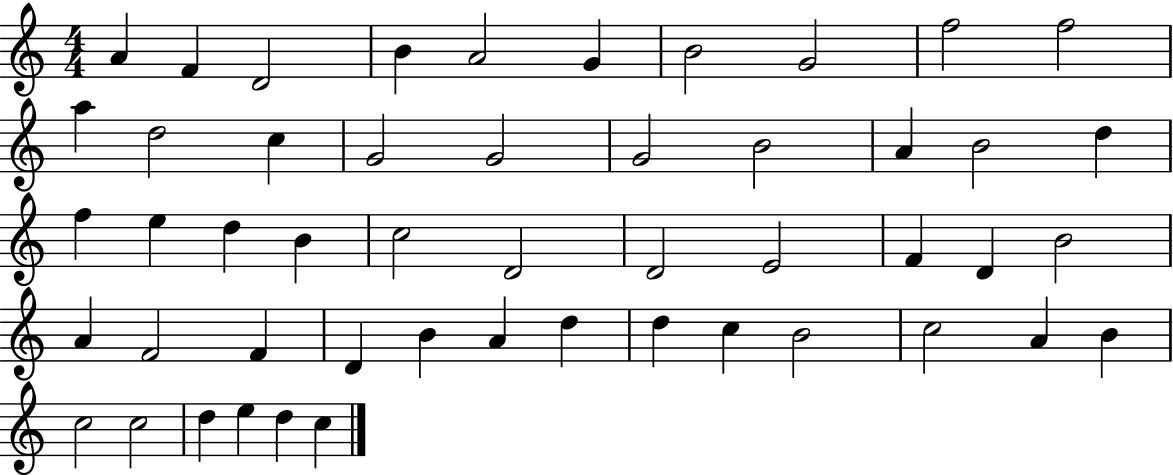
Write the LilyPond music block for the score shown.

{
  \clef treble
  \numericTimeSignature
  \time 4/4
  \key c \major
  a'4 f'4 d'2 | b'4 a'2 g'4 | b'2 g'2 | f''2 f''2 | \break a''4 d''2 c''4 | g'2 g'2 | g'2 b'2 | a'4 b'2 d''4 | \break f''4 e''4 d''4 b'4 | c''2 d'2 | d'2 e'2 | f'4 d'4 b'2 | \break a'4 f'2 f'4 | d'4 b'4 a'4 d''4 | d''4 c''4 b'2 | c''2 a'4 b'4 | \break c''2 c''2 | d''4 e''4 d''4 c''4 | \bar "|."
}